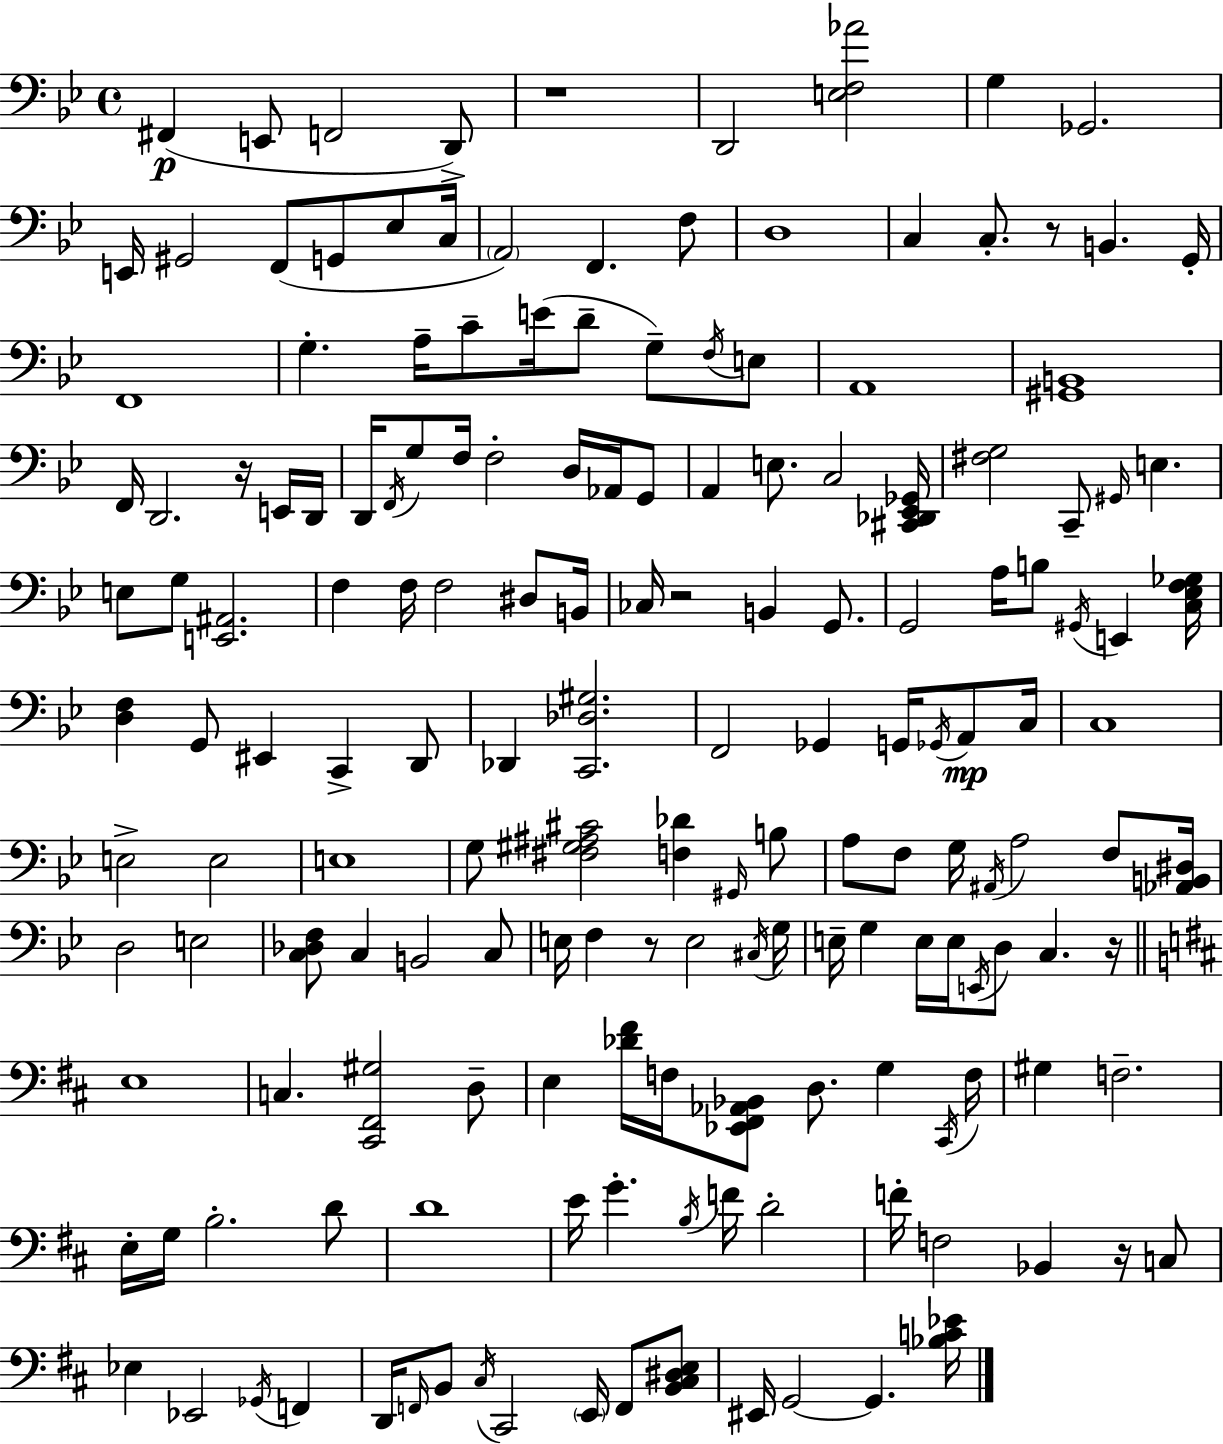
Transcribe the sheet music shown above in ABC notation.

X:1
T:
M:C
L:1/8
K:Gm clef=bass
(!p!^F,,2 =E,, =F,,4 !accent!D,,) | z8 | D,,4 [=E,F,_A]4 | G,2 _G,,6 |
=E,,/2 ^G,,4 (F,, =G,, _E, C,/2 | A,,4) F,,3 F, | D,8 | C,2 .C,3/2 z =B,,3 .G,,/2 |
F,,8 | .G,3 !tenuto!A,/2 !tenuto!C (=E/2 !tenuto!D !tenuto!G,) {/F,/2} =E, | A,,8 | [^G,,=B,,]8 |
F,,/2 D,,6 z/2 =E,,/2 D,,/2 | D,,/2 {/F,,/2} G, F,/2 .F,4 D,/2 _A,,/2 G,, | A,,2 =E,3/2 C,4 [^C,,_D,,_E,,_G,,]/2 | [^F,G,]4 !tenuto!C,, {^G,,/2} =E,3 |
=E, G, [=E,,^A,,]6 | F,2 F,/2 F,4 ^D, =B,,/2 | _C,/2 z4 =B,,2 G,,3/2 | G,,4 A,/2 =B, {/^G,,/2} =E,,2 [C,_E,F,_G,]/2 |
[D,F,]2 G,, ^E,,2 !accent!C,,2 D,, | _D,,2 [C,,_D,^G,]6 | F,,4 _G,,2 =G,,/2 {/_G,,/2} !mp!A,, C,/2 | C,8 |
!accent!=E,4 =E,4 | =E,8 | G, [^F,^G,^A,^C]4 [=F,_D]2 {^G,,/2} =B, | A, F, G,/2 {/^A,,/2} =A,4 F, [_A,,=B,,^D,]/2 |
D,4 =E,4 | [C,_D,F,] C,2 =B,,4 C, | =E,/2 F,2 z =E,4 {/^C,/2} G,/2 | !tenuto!=E,/2 G,2 =E,/2 =E,/2 {/=E,,/2} D, C,3 z/2 ||
K:D clef=bass
E,8 | =C,3 [^C,,F,,^G,]4 !tenuto!D, | E,2 [_DF]/2 =F,/2 [_E,,^F,,_A,,_B,,] =D,3/2 G,2 {/C,,/2} =F,/2 | ^G,2 !tenuto!=F,6 |
.E,/2 G,/2 .B,6 D | D8 | E/2 .G3 {/B,/2} =F/2 .D4 | .=F/2 =F,4 _B,,2 z/2 =C, |
_E,2 _E,,4 {/_G,,/2} =F,,2 | D,,/2 {=F,,/2} B,, {/C,/2} C,,4 E,,/2 =F,, [B,,C,^D,E,] | ^E,,/2 G,,4- G,,3 [_B,=C_E]/2 |]